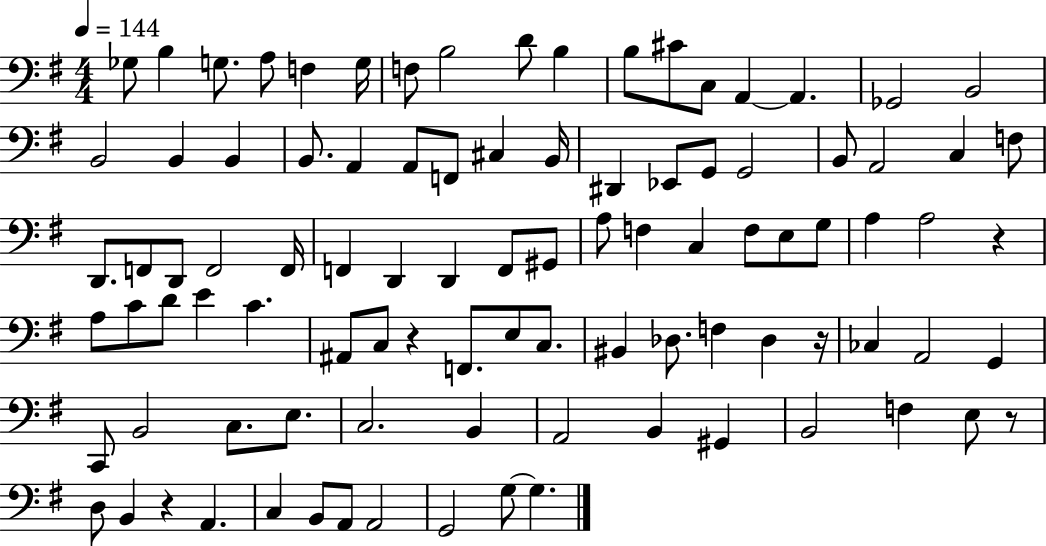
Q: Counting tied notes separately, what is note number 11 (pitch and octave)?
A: B3